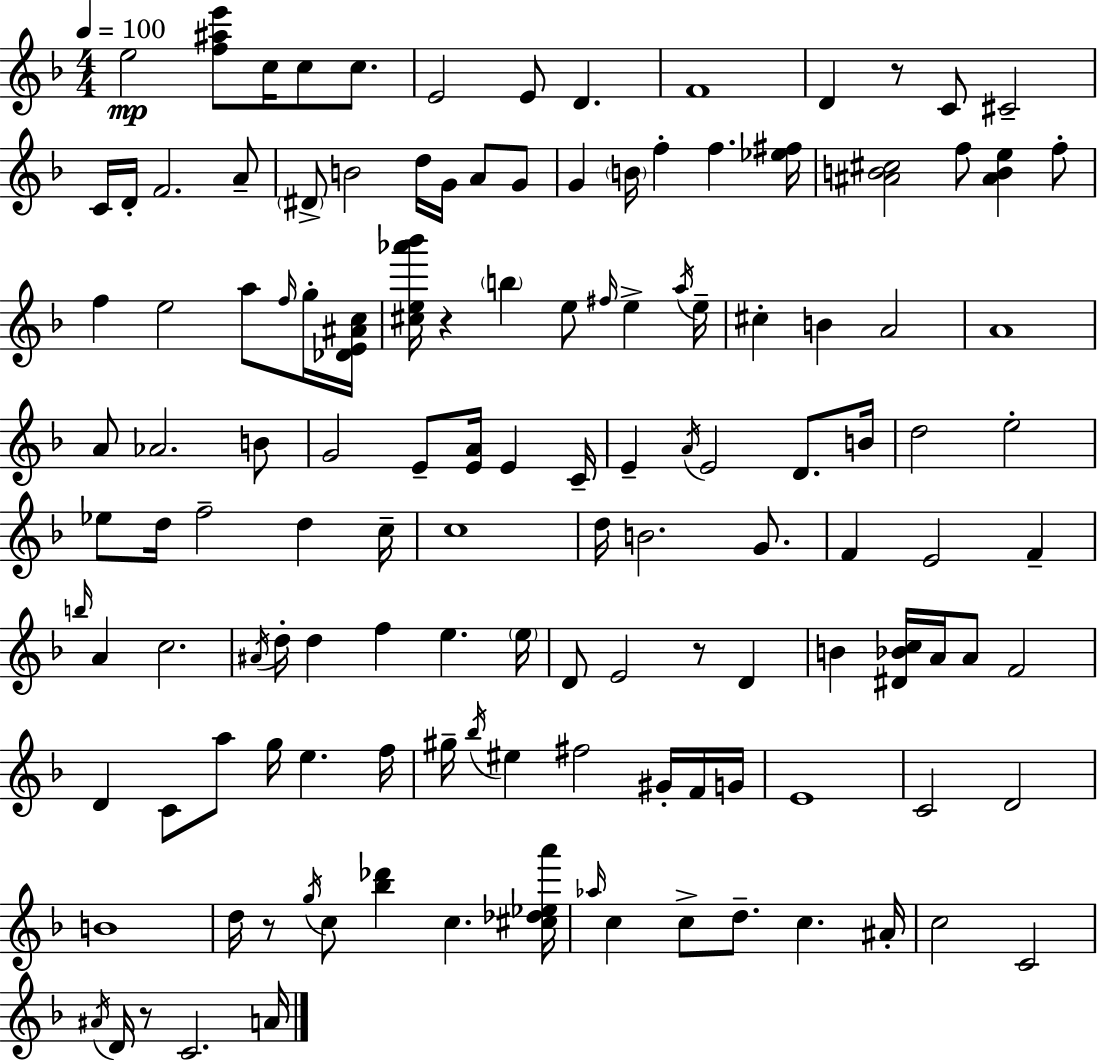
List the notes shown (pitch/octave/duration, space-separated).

E5/h [F5,A#5,E6]/e C5/s C5/e C5/e. E4/h E4/e D4/q. F4/w D4/q R/e C4/e C#4/h C4/s D4/s F4/h. A4/e D#4/e B4/h D5/s G4/s A4/e G4/e G4/q B4/s F5/q F5/q. [Eb5,F#5]/s [A#4,B4,C#5]/h F5/e [A#4,B4,E5]/q F5/e F5/q E5/h A5/e {F5/s} G5/s [Db4,E4,A#4,C5]/s [C#5,E5,Ab6,Bb6]/s R/q B5/q E5/e {F#5/s} E5/q {A5/s} E5/s C#5/q B4/q A4/h A4/w A4/e Ab4/h. B4/e G4/h E4/e [E4,A4]/s E4/q C4/s E4/q {A4/s} E4/h D4/e. B4/s D5/h E5/h Eb5/e D5/s F5/h D5/q C5/s C5/w D5/s B4/h. G4/e. F4/q E4/h F4/q {B5/s} A4/q C5/h. {A#4/s} D5/s D5/q F5/q E5/q. E5/s D4/e E4/h R/e D4/q B4/q [D#4,Bb4,C5]/s A4/s A4/e F4/h D4/q C4/e A5/e G5/s E5/q. F5/s G#5/s {Bb5/s} E#5/q F#5/h G#4/s F4/s G4/s E4/w C4/h D4/h B4/w D5/s R/e {G5/s} C5/e [Bb5,Db6]/q C5/q. [C#5,Db5,Eb5,A6]/s {Ab5/s} C5/q C5/e D5/e. C5/q. A#4/s C5/h C4/h {A#4/s} D4/s R/e C4/h. A4/s